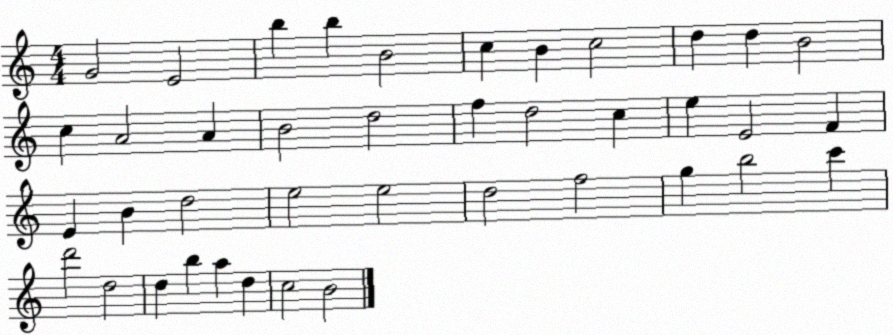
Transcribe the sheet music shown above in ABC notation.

X:1
T:
M:4/4
L:1/8
K:C
G4 E4 | b2 b2 B4 | c2 B2 c4 | d2 d2 B4 |
c2 A4 A2 | B4 d4 | f2 d4 c2 | e2 E4 F2 |
E2 B2 d4 | e4 e4 | d4 f4 | g2 b4 c'2 |
d'4 d4 | d2 b2 a2 d2 | c4 B4 |]